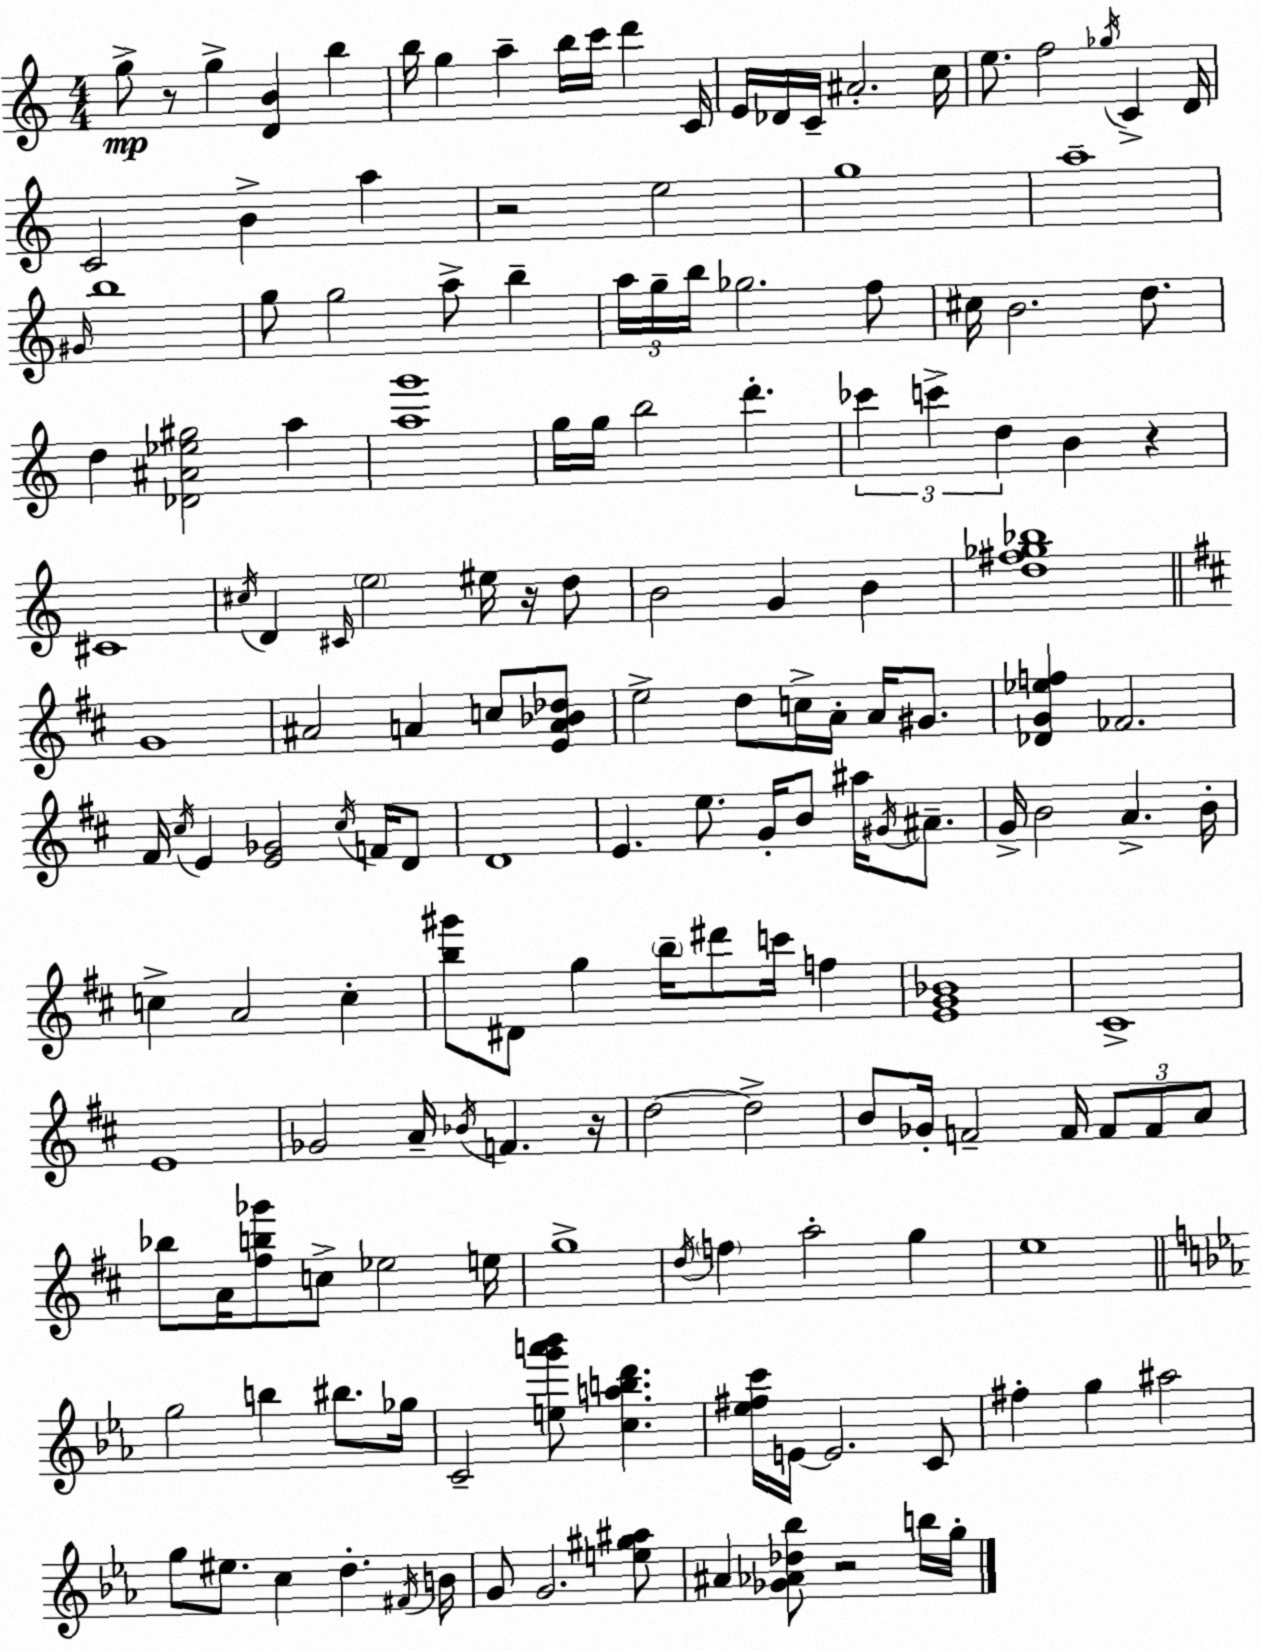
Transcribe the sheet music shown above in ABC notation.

X:1
T:
M:4/4
L:1/8
K:C
!mp!!accent!g z !accent!g2 [DB]2 b2 | b/2 g2 !tenuto!a2 b/2 c'/2 d'2 C/2 | E/2 _D/2 !tenuto!C/2 .^A6 c/2 | e3/2 f4 {/_g/2} !accent!C2 D/2 |
C4 !accent!B2 a2 | z4 e4 | g8 | !tenuto!a8 |
{^G/2} b8 | g g4 !accent!a !tenuto!b2 | (3a/2 !tenuto!g/2 b/2 _g6 f | ^c/2 B6 d3/2 |
d2 [_D^A_e^g]4 =a2 | [ag']8 | g/2 g/2 b4 .d'3 | (3_c'2 !accent!=c'2 d2 B2 z2 |
^C8 | {/^c/2} D2 {^C/2} e4 ^e/2 z/2 d | B4 G2 B2 | [d^f_g_b]8 ||
K:D
G8 | ^A4 =A2 =c [E=A_B_d] | !accent!e4 d !accent!=c/2 .A/2 A/2 ^G3/2 | [_DG_e=f]2 _F6 |
F/2 {/c/2} E2 [E_G]4 {/c/2} =F/2 D | D8 | E3 e3/2 .G/2 B ^a/2 {/^G/2} !tenuto!^A3/2 | !accent!G/2 B4 !accent!A3 .B/2 |
!accent!=c2 A4 .=c2 | [b^g'] ^D =g2 !tenuto!b/2 ^d' =c'/2 =f2 | [EG_B]8 | !accent!C8 |
E8 | _G4 !tenuto!A/2 {/_B/2} =F3 z/2 | d4- !accent!d4 | B ._G/2 !tenuto!=F4 =F/2 (3=F =F A |
_b A/2 [f=b_g'] !accent!=c _e4 =e/2 | !accent!g8 | {/d/2} =f2 .a4 g2 | e8 ||
K:Eb
g4 =b2 ^b3/2 _g/2 | !tenuto!C4 [=eg'=a'b'] [c=a=bd']3 | [e^fc']/2 =E/2- =E6 C | .^f2 g2 ^a4 |
g ^e3/2 c2 .d3 {/^F/2} =B/2 | G G6 [=e^g^a] | ^A2 [_G_A_db] z4 =b/2 .=g/2 |]